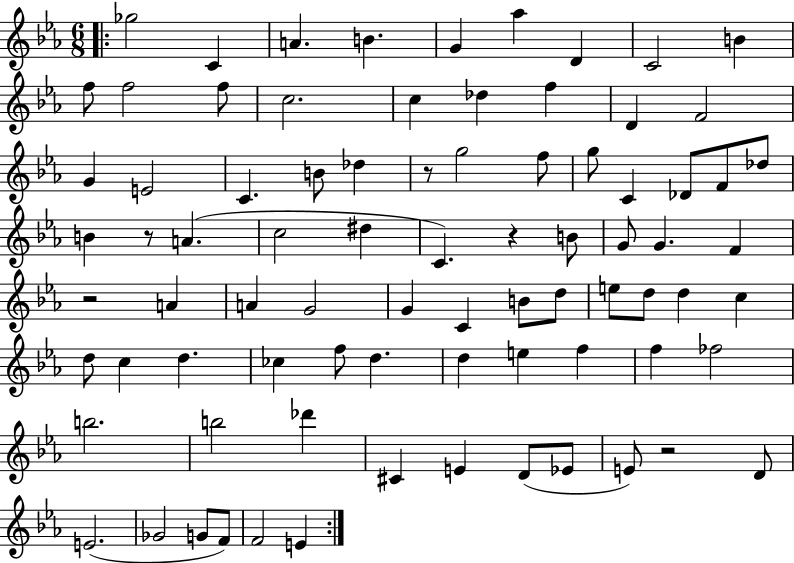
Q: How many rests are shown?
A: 5